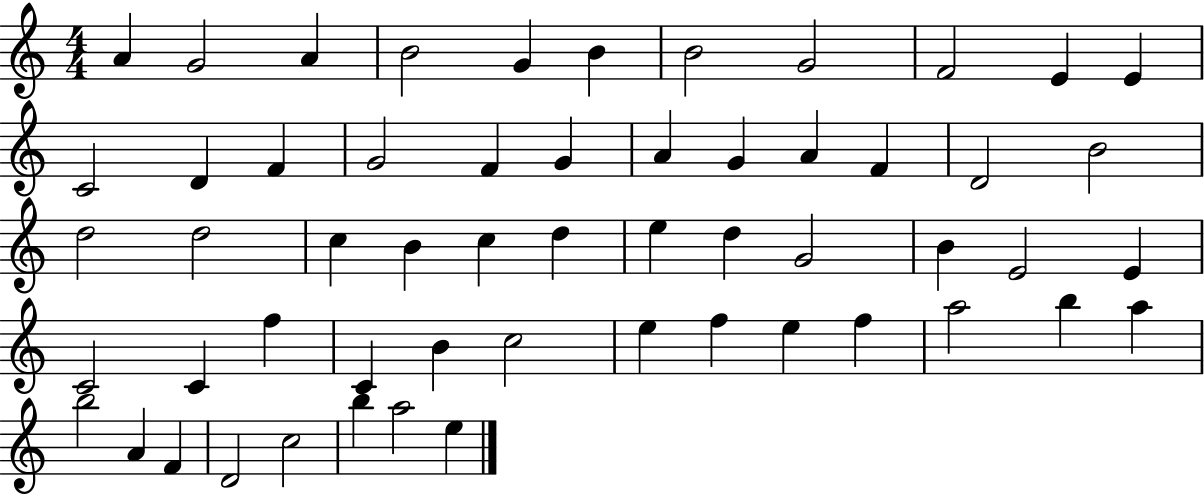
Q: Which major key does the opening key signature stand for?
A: C major